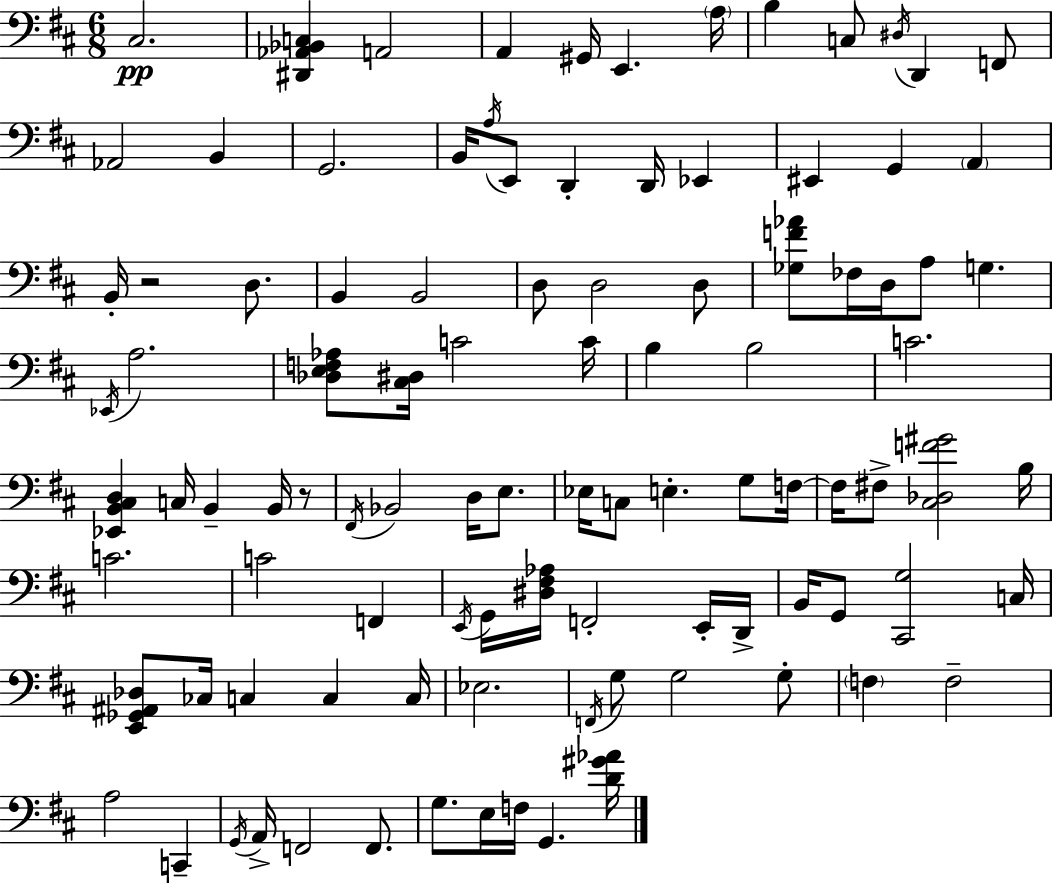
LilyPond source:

{
  \clef bass
  \numericTimeSignature
  \time 6/8
  \key d \major
  cis2.\pp | <dis, aes, bes, c>4 a,2 | a,4 gis,16 e,4. \parenthesize a16 | b4 c8 \acciaccatura { dis16 } d,4 f,8 | \break aes,2 b,4 | g,2. | b,16 \acciaccatura { a16 } e,8 d,4-. d,16 ees,4 | eis,4 g,4 \parenthesize a,4 | \break b,16-. r2 d8. | b,4 b,2 | d8 d2 d8 | <ges f' aes'>8 fes16 d16 a8 g4. | \break \acciaccatura { ees,16 } a2. | <des e f aes>8 <cis dis>16 c'2 c'16 | b4 b2 | c'2. | \break <ees, b, cis d>4 c16 b,4-- b,16 r8 | \acciaccatura { fis,16 } bes,2 d16 e8. | ees16 c8 e4.-. g8 f16~ | f16 fis8-> <cis des f' gis'>2 b16 | \break c'2. | c'2 f,4 | \acciaccatura { e,16 } g,16 <dis fis aes>16 f,2-. e,16-. d,16-> | b,16 g,8 <cis, g>2 c16 | \break <e, ges, ais, des>8 ces16 c4 c4 c16 | ees2. | \acciaccatura { f,16 } g8 g2 g8-. | \parenthesize f4 f2-- | \break a2 c,4-- | \acciaccatura { g,16 } a,16-> f,2 f,8. | g8. e16 f16 g,4. <d' gis' aes'>16 | \bar "|."
}